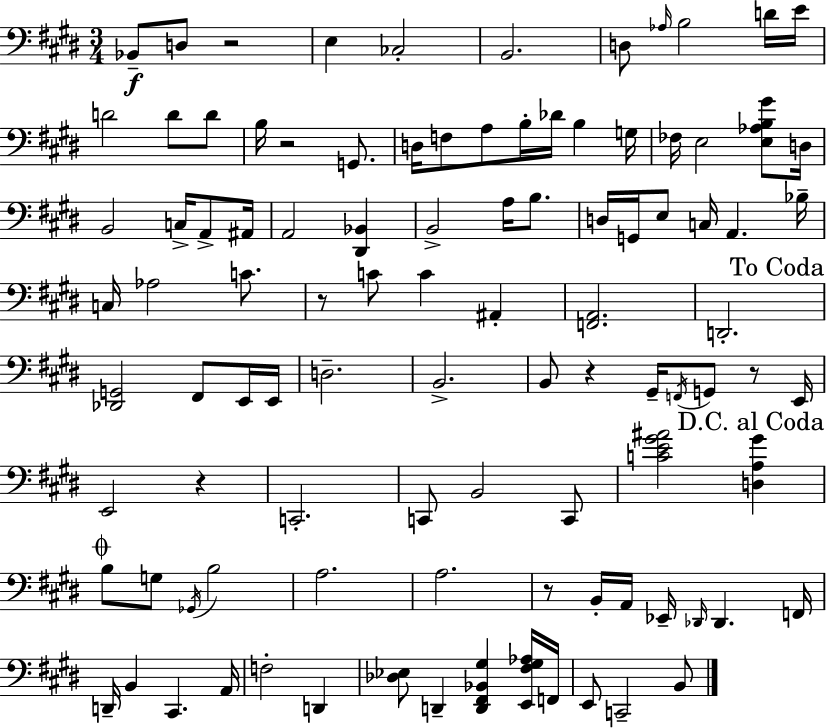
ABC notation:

X:1
T:
M:3/4
L:1/8
K:E clef=bass
!f!!tenuto!_B,, =D, z4 | E,2 ._C,4 | B,,6 | =D, {_A,/2} B,4 =D/2 E/2 |
=D4 =D =D | B,/2 z4 =G,,3/2 | =D,/2 =F, A, .B,/2 _D/2 B,2 =G,/2 | _F,/2 E,4 [E,_A,B,G] =D,/2 |
B,,4 !accent!=C,/2 !accent!A,, ^A,,/2 | A,,4 [D,,_B,,]2 | !accent!B,,4 A,/2 B,3/2 | =D,/2 =G,,/2 E, =C,/2 A,,3 !tenuto!_B,/2 |
=C,/2 _A,4 =C3/2 | z =C =C2 .^A,,2 | [=F,,A,,]6 | .=D,,6 "^To Coda"|
[_D,,=G,,]4 F,, E,,/2 E,,/2 | !tenuto!=D,6 | !accent!B,,6 | B,, z2 !tenuto!G,,/2 {/=F,,/2} =G,, z E,,/2 |
E,,4 z2 | .=C,,6 | =C,, B,,4 =C,, | [=CEG^A]4 [=D,=A,G]2 "^D.C. al Coda"|
!coda!B, =G, {/_G,,/2} B,4 | A,6 | A,6 | z .B,,/2 A,,/2 !tenuto!_E,,/2 {_D,,/2} _D,,3 =F,,/2 |
!tenuto!=D,,/2 B,,2 C,,3 A,,/2 | .=F,4 =D,,2 | [_D,_E,] !tenuto!=D,,2 [=D,,F,,_B,,G,]2 [=E,,F,G,_A,]/2 =F,,/2 | E,, !tenuto!=C,,4 B,, |]